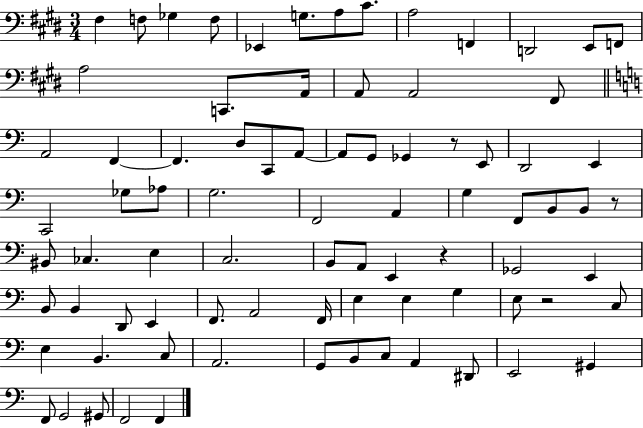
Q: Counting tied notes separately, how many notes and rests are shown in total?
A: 82